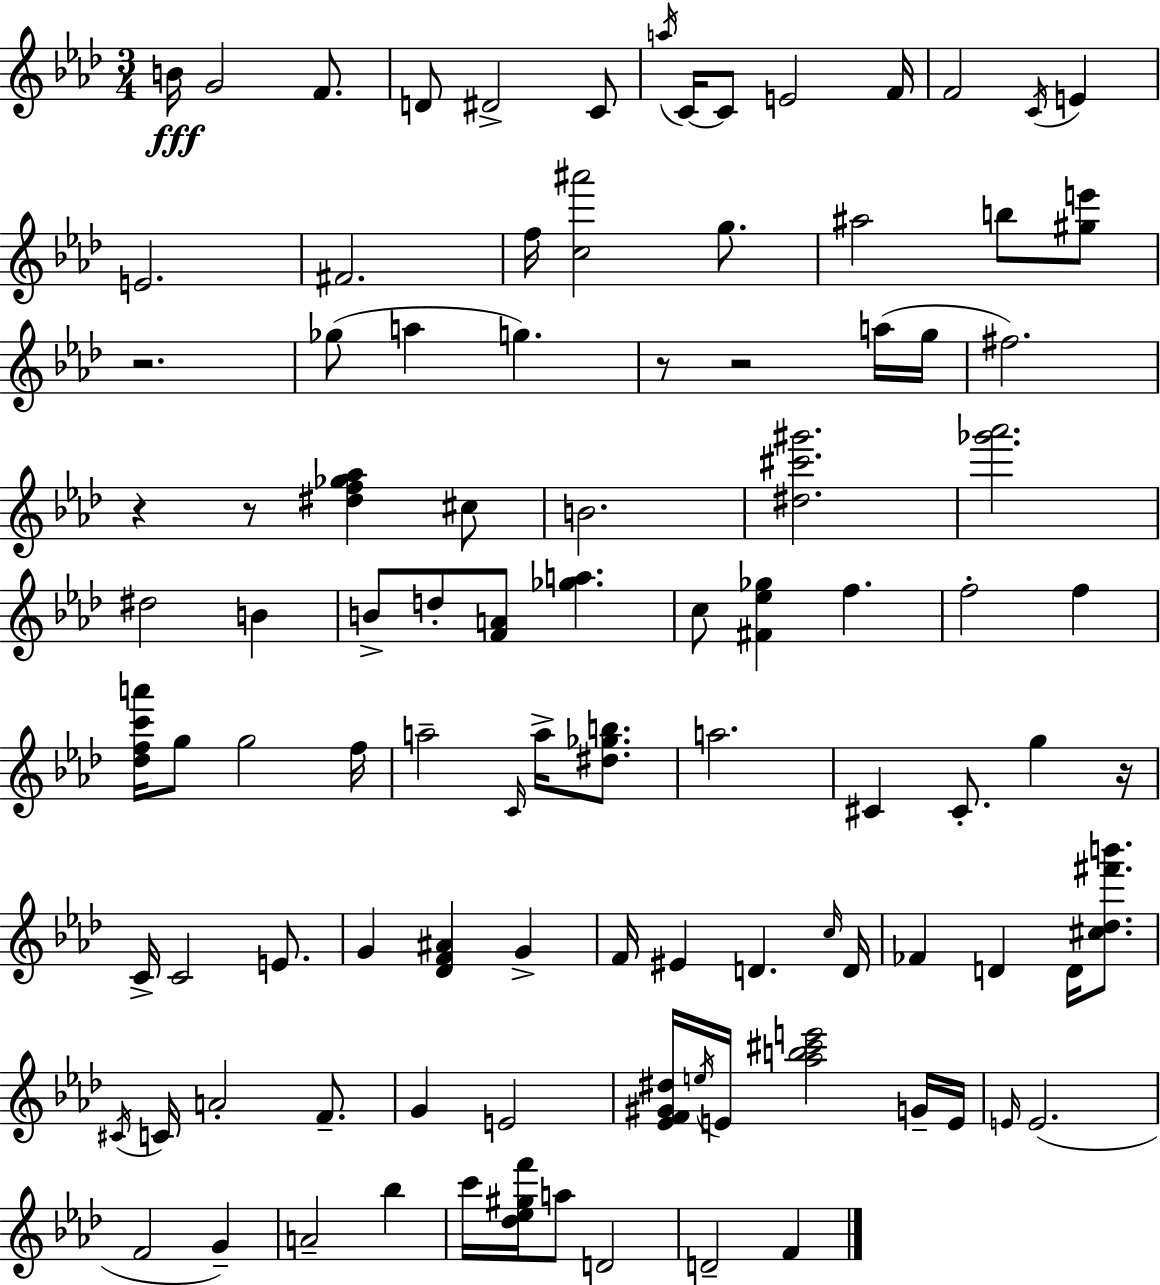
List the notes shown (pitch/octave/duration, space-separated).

B4/s G4/h F4/e. D4/e D#4/h C4/e {A5/s} C4/s C4/e E4/h F4/s F4/h {C4/s} E4/q E4/h. F#4/h. F5/s [C5,A#6]/h G5/e. A#5/h B5/e [G#5,E6]/e R/h. Gb5/e A5/q G5/q. R/e R/h A5/s G5/s F#5/h. R/q R/e [D#5,F5,Gb5,Ab5]/q C#5/e B4/h. [D#5,C#6,G#6]/h. [Gb6,Ab6]/h. D#5/h B4/q B4/e D5/e [F4,A4]/e [Gb5,A5]/q. C5/e [F#4,Eb5,Gb5]/q F5/q. F5/h F5/q [Db5,F5,C6,A6]/s G5/e G5/h F5/s A5/h {C4/s} A5/s [D#5,Gb5,B5]/e. A5/h. C#4/q C#4/e. G5/q R/s C4/s C4/h E4/e. G4/q [Db4,F4,A#4]/q G4/q F4/s E#4/q D4/q. {C5/s} D4/s Fb4/q D4/q D4/s [C#5,Db5,F#6,B6]/e. {C#4/s} C4/s A4/h F4/e. G4/q E4/h [Eb4,F4,G#4,D#5]/s {E5/s} E4/s [Ab5,B5,C#6,E6]/h G4/s E4/s {E4/s} E4/h. F4/h G4/q A4/h Bb5/q C6/s [Db5,Eb5,G#5,F6]/s A5/e D4/h D4/h F4/q